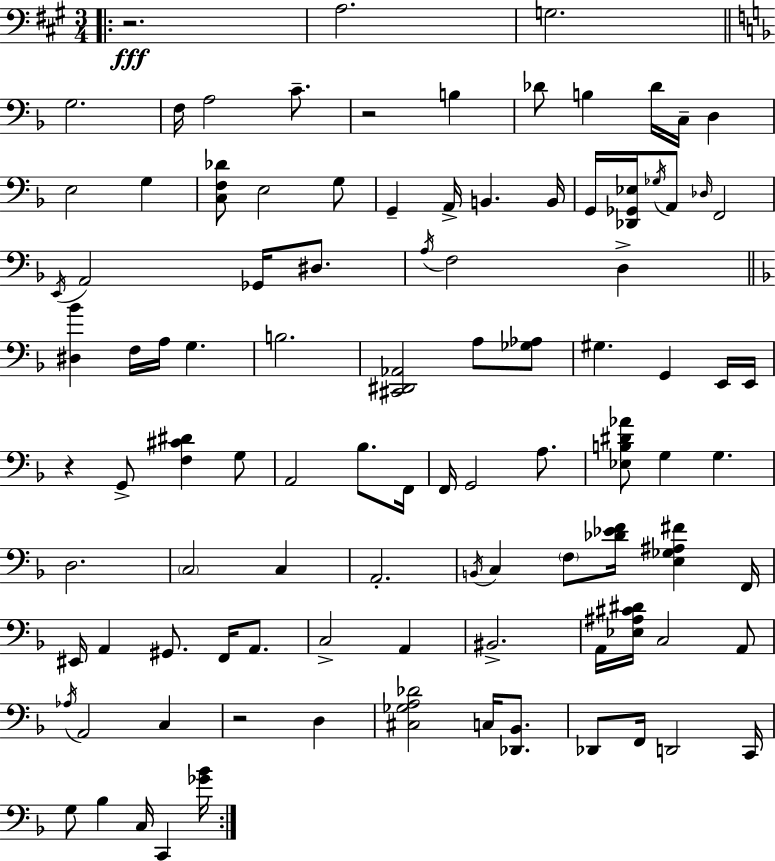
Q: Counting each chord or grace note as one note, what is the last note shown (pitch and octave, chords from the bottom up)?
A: [Gb4,Bb4]